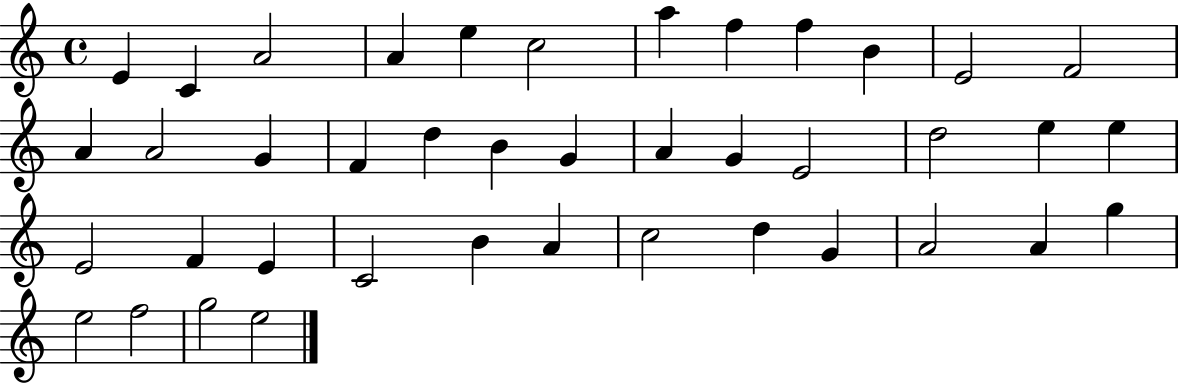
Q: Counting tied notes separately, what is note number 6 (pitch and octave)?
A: C5